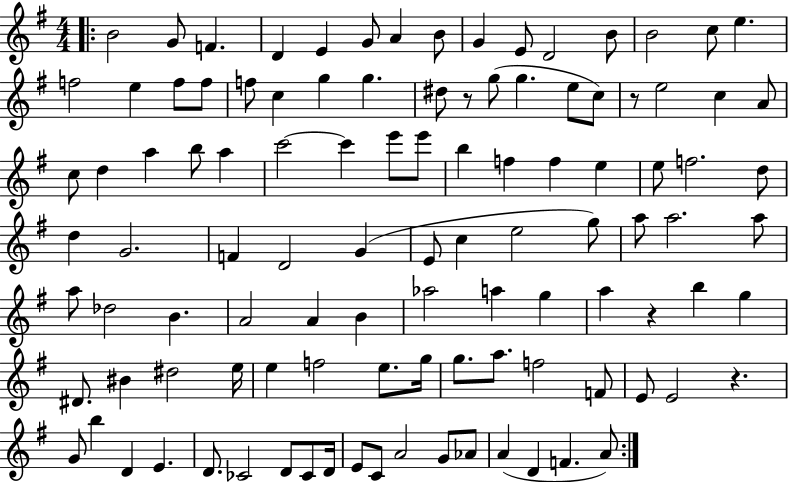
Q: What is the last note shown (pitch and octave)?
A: A4